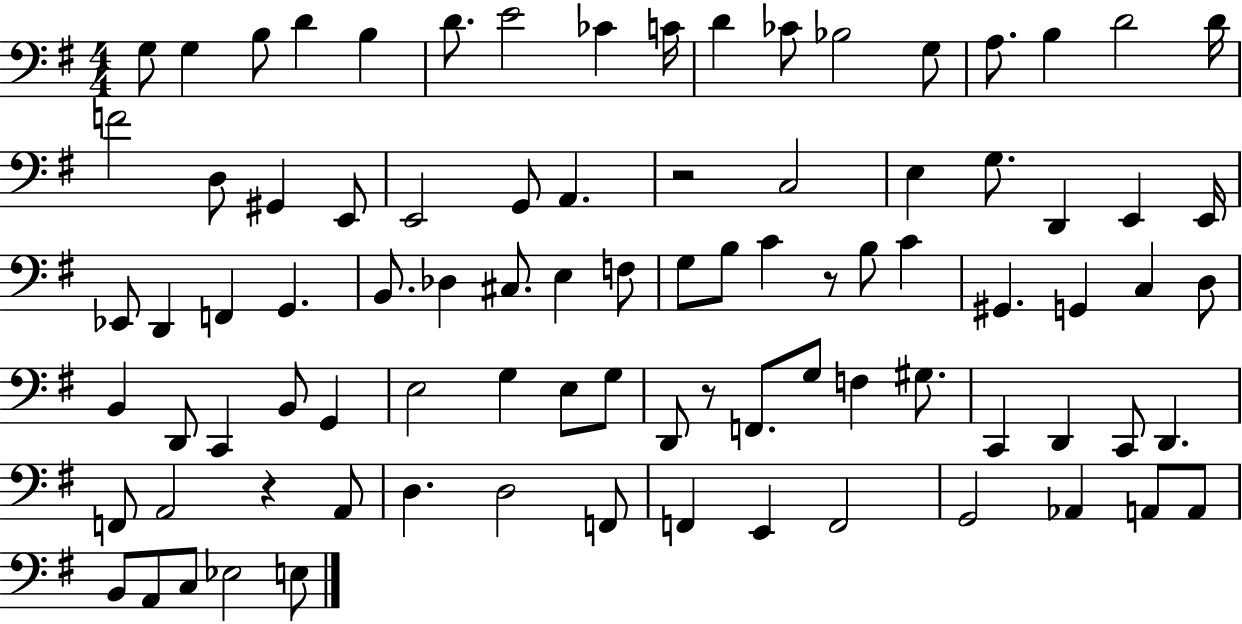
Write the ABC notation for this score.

X:1
T:
M:4/4
L:1/8
K:G clef=bass
G, G,2 B, D2 B,2 | D3/2 E4 _C2 =C/2 | D2 _C _B,4 G, | A,3/2 B,2 D4 D/2 |
=F4 D, ^G,,2 E,, | E,,4 G,, A,,3 | z4 C,4 | E,2 G,3/2 D,,2 E,,2 E,,/2 |
_E,, D,,2 =F,,2 G,,3 | B,,3/2 _D,2 ^C,3/2 E,2 =F, | G, B, C2 z B, C2 | ^G,,3 =G,,2 C,2 D, |
B,,2 D,, C,,2 B,, G,,2 | E,4 G,2 E, G, | D,, z =F,,3/2 G, =F,2 ^G,3/2 | C,,2 D,,2 C,, D,,3 |
=F,, A,,4 z2 A,, | D,3 D,4 =F,, | =F,,2 E,,2 =F,,4 | G,,4 _A,,2 =A,, =A,, |
B,, A,, C, _E,4 =E, |]